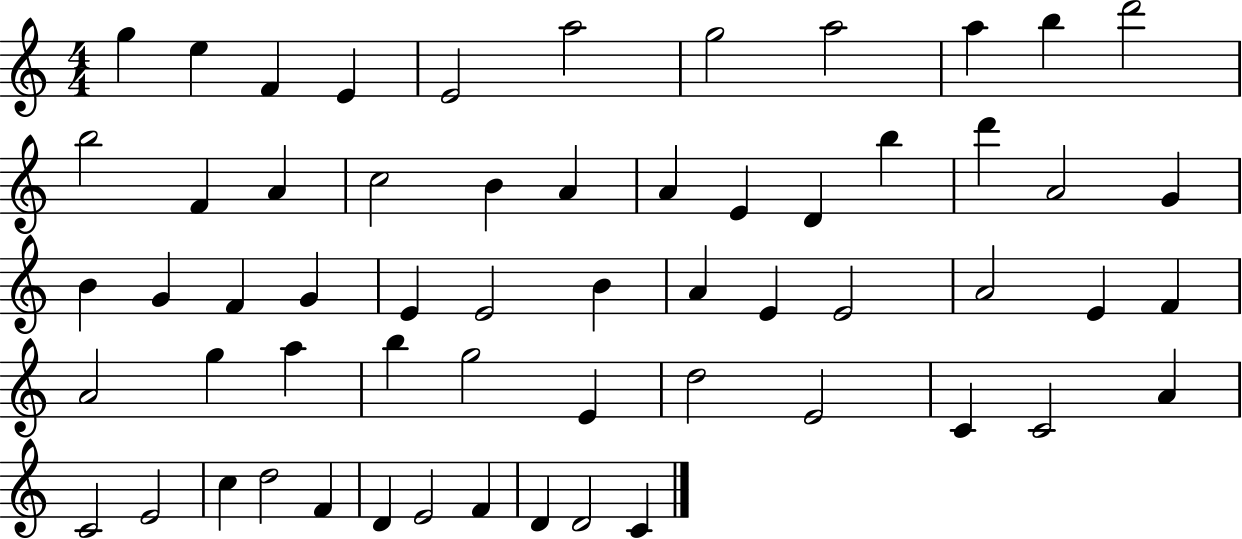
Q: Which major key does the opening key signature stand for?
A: C major